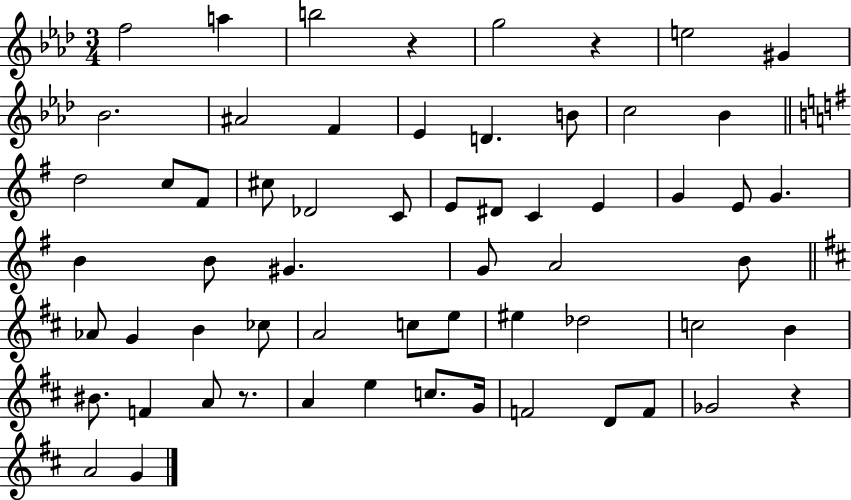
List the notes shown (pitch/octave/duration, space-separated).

F5/h A5/q B5/h R/q G5/h R/q E5/h G#4/q Bb4/h. A#4/h F4/q Eb4/q D4/q. B4/e C5/h Bb4/q D5/h C5/e F#4/e C#5/e Db4/h C4/e E4/e D#4/e C4/q E4/q G4/q E4/e G4/q. B4/q B4/e G#4/q. G4/e A4/h B4/e Ab4/e G4/q B4/q Cb5/e A4/h C5/e E5/e E#5/q Db5/h C5/h B4/q B#4/e. F4/q A4/e R/e. A4/q E5/q C5/e. G4/s F4/h D4/e F4/e Gb4/h R/q A4/h G4/q